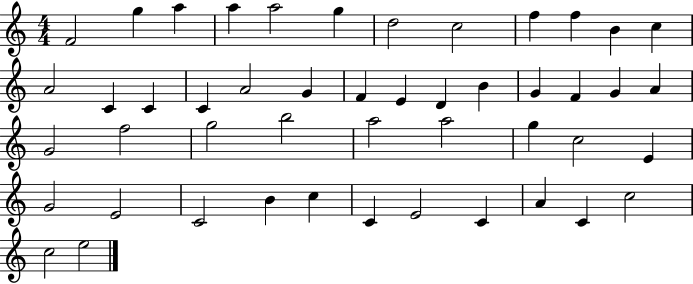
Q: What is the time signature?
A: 4/4